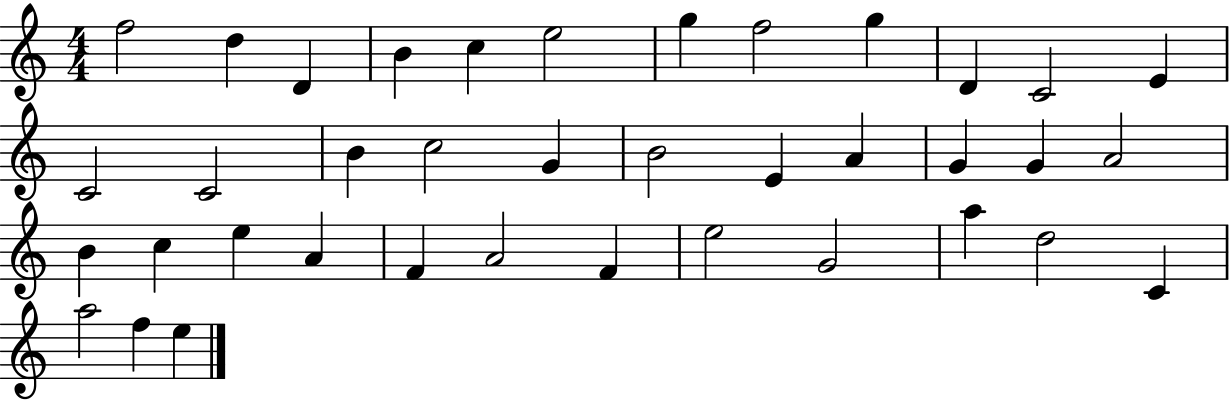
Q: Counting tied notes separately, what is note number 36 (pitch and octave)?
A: A5